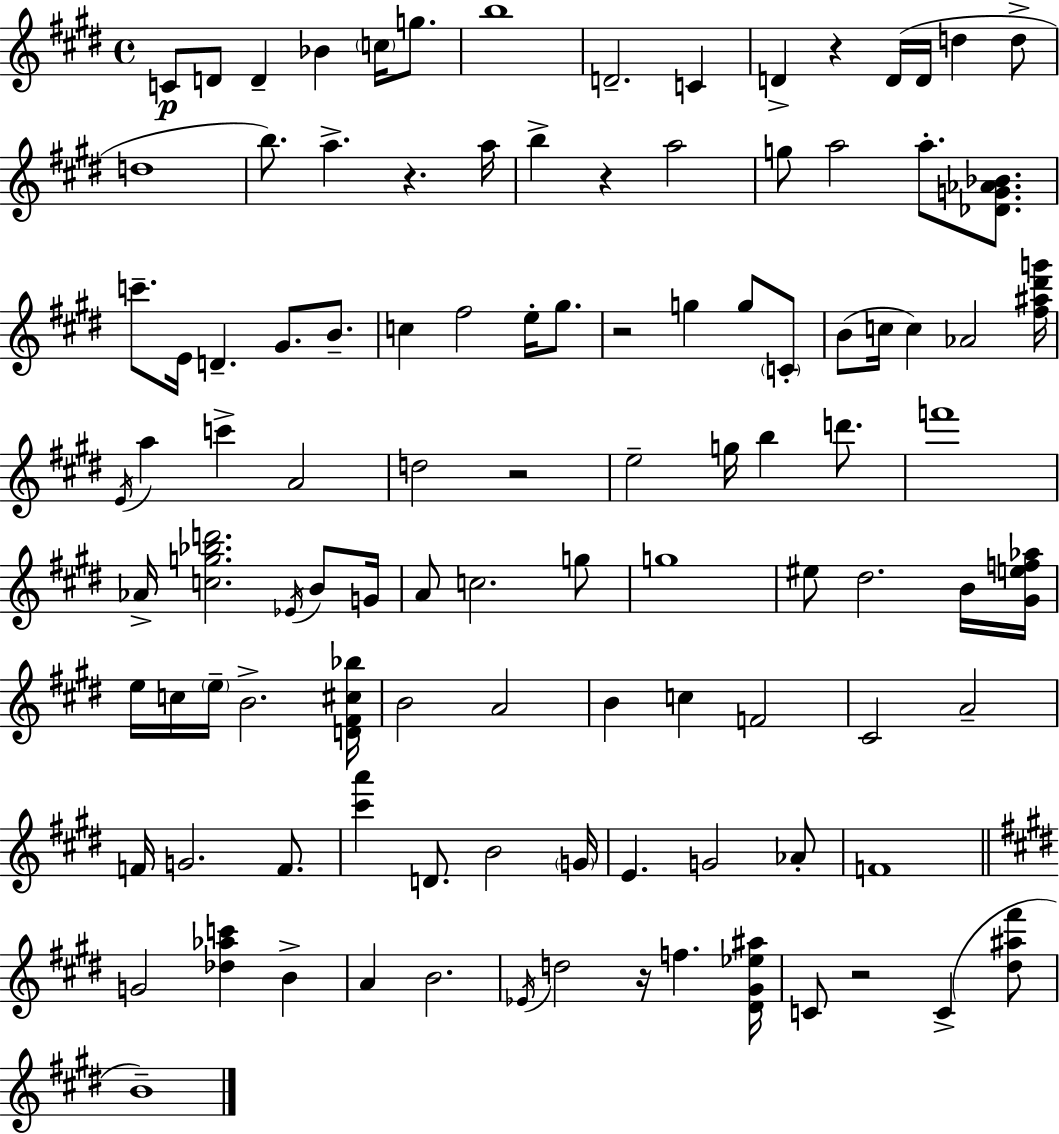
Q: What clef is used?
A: treble